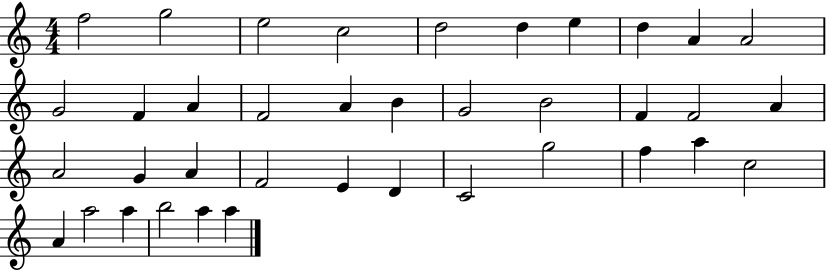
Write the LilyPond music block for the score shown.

{
  \clef treble
  \numericTimeSignature
  \time 4/4
  \key c \major
  f''2 g''2 | e''2 c''2 | d''2 d''4 e''4 | d''4 a'4 a'2 | \break g'2 f'4 a'4 | f'2 a'4 b'4 | g'2 b'2 | f'4 f'2 a'4 | \break a'2 g'4 a'4 | f'2 e'4 d'4 | c'2 g''2 | f''4 a''4 c''2 | \break a'4 a''2 a''4 | b''2 a''4 a''4 | \bar "|."
}